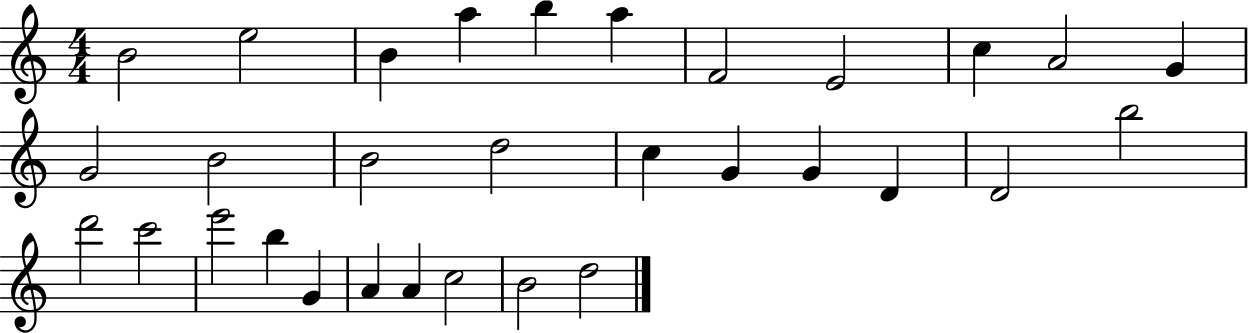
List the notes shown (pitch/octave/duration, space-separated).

B4/h E5/h B4/q A5/q B5/q A5/q F4/h E4/h C5/q A4/h G4/q G4/h B4/h B4/h D5/h C5/q G4/q G4/q D4/q D4/h B5/h D6/h C6/h E6/h B5/q G4/q A4/q A4/q C5/h B4/h D5/h